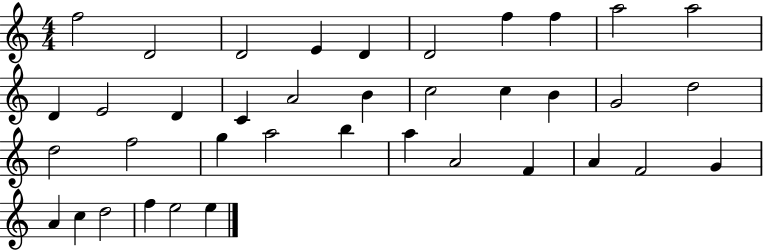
{
  \clef treble
  \numericTimeSignature
  \time 4/4
  \key c \major
  f''2 d'2 | d'2 e'4 d'4 | d'2 f''4 f''4 | a''2 a''2 | \break d'4 e'2 d'4 | c'4 a'2 b'4 | c''2 c''4 b'4 | g'2 d''2 | \break d''2 f''2 | g''4 a''2 b''4 | a''4 a'2 f'4 | a'4 f'2 g'4 | \break a'4 c''4 d''2 | f''4 e''2 e''4 | \bar "|."
}